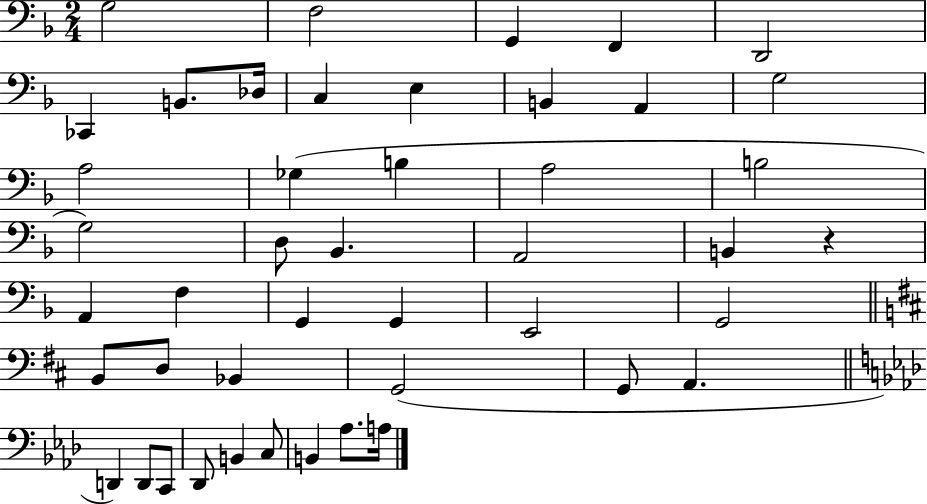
{
  \clef bass
  \numericTimeSignature
  \time 2/4
  \key f \major
  g2 | f2 | g,4 f,4 | d,2 | \break ces,4 b,8. des16 | c4 e4 | b,4 a,4 | g2 | \break a2 | ges4( b4 | a2 | b2 | \break g2) | d8 bes,4. | a,2 | b,4 r4 | \break a,4 f4 | g,4 g,4 | e,2 | g,2 | \break \bar "||" \break \key d \major b,8 d8 bes,4 | g,2( | g,8 a,4. | \bar "||" \break \key aes \major d,4) d,8 c,8 | des,8 b,4 c8 | b,4 aes8. a16 | \bar "|."
}